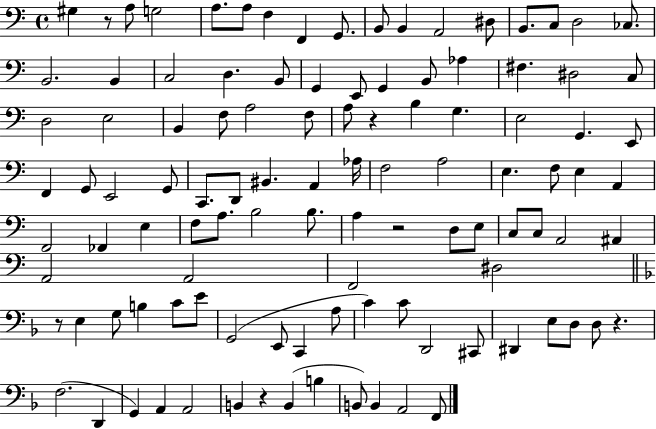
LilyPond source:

{
  \clef bass
  \time 4/4
  \defaultTimeSignature
  \key c \major
  gis4 r8 a8 g2 | a8. a8 f4 f,4 g,8. | b,8 b,4 a,2 dis8 | b,8. c8 d2 ces8. | \break b,2. b,4 | c2 d4. b,8 | g,4 e,8 g,4 b,8 aes4 | fis4. dis2 c8 | \break d2 e2 | b,4 f8 a2 f8 | a8 r4 b4 g4. | e2 g,4. e,8 | \break f,4 g,8 e,2 g,8 | c,8. d,8 bis,4. a,4 aes16 | f2 a2 | e4. f8 e4 a,4 | \break f,2 fes,4 e4 | f8 a8. b2 b8. | a4 r2 d8 e8 | c8 c8 a,2 ais,4 | \break a,2 a,2 | f,2 dis2 | \bar "||" \break \key f \major r8 e4 g8 b4 c'8 e'8 | g,2( e,8 c,4 a8 | c'4) c'8 d,2 cis,8 | dis,4 e8 d8 d8 r4. | \break f2.( d,4 | g,4) a,4 a,2 | b,4 r4 b,4( b4 | b,8) b,4 a,2 f,8 | \break \bar "|."
}